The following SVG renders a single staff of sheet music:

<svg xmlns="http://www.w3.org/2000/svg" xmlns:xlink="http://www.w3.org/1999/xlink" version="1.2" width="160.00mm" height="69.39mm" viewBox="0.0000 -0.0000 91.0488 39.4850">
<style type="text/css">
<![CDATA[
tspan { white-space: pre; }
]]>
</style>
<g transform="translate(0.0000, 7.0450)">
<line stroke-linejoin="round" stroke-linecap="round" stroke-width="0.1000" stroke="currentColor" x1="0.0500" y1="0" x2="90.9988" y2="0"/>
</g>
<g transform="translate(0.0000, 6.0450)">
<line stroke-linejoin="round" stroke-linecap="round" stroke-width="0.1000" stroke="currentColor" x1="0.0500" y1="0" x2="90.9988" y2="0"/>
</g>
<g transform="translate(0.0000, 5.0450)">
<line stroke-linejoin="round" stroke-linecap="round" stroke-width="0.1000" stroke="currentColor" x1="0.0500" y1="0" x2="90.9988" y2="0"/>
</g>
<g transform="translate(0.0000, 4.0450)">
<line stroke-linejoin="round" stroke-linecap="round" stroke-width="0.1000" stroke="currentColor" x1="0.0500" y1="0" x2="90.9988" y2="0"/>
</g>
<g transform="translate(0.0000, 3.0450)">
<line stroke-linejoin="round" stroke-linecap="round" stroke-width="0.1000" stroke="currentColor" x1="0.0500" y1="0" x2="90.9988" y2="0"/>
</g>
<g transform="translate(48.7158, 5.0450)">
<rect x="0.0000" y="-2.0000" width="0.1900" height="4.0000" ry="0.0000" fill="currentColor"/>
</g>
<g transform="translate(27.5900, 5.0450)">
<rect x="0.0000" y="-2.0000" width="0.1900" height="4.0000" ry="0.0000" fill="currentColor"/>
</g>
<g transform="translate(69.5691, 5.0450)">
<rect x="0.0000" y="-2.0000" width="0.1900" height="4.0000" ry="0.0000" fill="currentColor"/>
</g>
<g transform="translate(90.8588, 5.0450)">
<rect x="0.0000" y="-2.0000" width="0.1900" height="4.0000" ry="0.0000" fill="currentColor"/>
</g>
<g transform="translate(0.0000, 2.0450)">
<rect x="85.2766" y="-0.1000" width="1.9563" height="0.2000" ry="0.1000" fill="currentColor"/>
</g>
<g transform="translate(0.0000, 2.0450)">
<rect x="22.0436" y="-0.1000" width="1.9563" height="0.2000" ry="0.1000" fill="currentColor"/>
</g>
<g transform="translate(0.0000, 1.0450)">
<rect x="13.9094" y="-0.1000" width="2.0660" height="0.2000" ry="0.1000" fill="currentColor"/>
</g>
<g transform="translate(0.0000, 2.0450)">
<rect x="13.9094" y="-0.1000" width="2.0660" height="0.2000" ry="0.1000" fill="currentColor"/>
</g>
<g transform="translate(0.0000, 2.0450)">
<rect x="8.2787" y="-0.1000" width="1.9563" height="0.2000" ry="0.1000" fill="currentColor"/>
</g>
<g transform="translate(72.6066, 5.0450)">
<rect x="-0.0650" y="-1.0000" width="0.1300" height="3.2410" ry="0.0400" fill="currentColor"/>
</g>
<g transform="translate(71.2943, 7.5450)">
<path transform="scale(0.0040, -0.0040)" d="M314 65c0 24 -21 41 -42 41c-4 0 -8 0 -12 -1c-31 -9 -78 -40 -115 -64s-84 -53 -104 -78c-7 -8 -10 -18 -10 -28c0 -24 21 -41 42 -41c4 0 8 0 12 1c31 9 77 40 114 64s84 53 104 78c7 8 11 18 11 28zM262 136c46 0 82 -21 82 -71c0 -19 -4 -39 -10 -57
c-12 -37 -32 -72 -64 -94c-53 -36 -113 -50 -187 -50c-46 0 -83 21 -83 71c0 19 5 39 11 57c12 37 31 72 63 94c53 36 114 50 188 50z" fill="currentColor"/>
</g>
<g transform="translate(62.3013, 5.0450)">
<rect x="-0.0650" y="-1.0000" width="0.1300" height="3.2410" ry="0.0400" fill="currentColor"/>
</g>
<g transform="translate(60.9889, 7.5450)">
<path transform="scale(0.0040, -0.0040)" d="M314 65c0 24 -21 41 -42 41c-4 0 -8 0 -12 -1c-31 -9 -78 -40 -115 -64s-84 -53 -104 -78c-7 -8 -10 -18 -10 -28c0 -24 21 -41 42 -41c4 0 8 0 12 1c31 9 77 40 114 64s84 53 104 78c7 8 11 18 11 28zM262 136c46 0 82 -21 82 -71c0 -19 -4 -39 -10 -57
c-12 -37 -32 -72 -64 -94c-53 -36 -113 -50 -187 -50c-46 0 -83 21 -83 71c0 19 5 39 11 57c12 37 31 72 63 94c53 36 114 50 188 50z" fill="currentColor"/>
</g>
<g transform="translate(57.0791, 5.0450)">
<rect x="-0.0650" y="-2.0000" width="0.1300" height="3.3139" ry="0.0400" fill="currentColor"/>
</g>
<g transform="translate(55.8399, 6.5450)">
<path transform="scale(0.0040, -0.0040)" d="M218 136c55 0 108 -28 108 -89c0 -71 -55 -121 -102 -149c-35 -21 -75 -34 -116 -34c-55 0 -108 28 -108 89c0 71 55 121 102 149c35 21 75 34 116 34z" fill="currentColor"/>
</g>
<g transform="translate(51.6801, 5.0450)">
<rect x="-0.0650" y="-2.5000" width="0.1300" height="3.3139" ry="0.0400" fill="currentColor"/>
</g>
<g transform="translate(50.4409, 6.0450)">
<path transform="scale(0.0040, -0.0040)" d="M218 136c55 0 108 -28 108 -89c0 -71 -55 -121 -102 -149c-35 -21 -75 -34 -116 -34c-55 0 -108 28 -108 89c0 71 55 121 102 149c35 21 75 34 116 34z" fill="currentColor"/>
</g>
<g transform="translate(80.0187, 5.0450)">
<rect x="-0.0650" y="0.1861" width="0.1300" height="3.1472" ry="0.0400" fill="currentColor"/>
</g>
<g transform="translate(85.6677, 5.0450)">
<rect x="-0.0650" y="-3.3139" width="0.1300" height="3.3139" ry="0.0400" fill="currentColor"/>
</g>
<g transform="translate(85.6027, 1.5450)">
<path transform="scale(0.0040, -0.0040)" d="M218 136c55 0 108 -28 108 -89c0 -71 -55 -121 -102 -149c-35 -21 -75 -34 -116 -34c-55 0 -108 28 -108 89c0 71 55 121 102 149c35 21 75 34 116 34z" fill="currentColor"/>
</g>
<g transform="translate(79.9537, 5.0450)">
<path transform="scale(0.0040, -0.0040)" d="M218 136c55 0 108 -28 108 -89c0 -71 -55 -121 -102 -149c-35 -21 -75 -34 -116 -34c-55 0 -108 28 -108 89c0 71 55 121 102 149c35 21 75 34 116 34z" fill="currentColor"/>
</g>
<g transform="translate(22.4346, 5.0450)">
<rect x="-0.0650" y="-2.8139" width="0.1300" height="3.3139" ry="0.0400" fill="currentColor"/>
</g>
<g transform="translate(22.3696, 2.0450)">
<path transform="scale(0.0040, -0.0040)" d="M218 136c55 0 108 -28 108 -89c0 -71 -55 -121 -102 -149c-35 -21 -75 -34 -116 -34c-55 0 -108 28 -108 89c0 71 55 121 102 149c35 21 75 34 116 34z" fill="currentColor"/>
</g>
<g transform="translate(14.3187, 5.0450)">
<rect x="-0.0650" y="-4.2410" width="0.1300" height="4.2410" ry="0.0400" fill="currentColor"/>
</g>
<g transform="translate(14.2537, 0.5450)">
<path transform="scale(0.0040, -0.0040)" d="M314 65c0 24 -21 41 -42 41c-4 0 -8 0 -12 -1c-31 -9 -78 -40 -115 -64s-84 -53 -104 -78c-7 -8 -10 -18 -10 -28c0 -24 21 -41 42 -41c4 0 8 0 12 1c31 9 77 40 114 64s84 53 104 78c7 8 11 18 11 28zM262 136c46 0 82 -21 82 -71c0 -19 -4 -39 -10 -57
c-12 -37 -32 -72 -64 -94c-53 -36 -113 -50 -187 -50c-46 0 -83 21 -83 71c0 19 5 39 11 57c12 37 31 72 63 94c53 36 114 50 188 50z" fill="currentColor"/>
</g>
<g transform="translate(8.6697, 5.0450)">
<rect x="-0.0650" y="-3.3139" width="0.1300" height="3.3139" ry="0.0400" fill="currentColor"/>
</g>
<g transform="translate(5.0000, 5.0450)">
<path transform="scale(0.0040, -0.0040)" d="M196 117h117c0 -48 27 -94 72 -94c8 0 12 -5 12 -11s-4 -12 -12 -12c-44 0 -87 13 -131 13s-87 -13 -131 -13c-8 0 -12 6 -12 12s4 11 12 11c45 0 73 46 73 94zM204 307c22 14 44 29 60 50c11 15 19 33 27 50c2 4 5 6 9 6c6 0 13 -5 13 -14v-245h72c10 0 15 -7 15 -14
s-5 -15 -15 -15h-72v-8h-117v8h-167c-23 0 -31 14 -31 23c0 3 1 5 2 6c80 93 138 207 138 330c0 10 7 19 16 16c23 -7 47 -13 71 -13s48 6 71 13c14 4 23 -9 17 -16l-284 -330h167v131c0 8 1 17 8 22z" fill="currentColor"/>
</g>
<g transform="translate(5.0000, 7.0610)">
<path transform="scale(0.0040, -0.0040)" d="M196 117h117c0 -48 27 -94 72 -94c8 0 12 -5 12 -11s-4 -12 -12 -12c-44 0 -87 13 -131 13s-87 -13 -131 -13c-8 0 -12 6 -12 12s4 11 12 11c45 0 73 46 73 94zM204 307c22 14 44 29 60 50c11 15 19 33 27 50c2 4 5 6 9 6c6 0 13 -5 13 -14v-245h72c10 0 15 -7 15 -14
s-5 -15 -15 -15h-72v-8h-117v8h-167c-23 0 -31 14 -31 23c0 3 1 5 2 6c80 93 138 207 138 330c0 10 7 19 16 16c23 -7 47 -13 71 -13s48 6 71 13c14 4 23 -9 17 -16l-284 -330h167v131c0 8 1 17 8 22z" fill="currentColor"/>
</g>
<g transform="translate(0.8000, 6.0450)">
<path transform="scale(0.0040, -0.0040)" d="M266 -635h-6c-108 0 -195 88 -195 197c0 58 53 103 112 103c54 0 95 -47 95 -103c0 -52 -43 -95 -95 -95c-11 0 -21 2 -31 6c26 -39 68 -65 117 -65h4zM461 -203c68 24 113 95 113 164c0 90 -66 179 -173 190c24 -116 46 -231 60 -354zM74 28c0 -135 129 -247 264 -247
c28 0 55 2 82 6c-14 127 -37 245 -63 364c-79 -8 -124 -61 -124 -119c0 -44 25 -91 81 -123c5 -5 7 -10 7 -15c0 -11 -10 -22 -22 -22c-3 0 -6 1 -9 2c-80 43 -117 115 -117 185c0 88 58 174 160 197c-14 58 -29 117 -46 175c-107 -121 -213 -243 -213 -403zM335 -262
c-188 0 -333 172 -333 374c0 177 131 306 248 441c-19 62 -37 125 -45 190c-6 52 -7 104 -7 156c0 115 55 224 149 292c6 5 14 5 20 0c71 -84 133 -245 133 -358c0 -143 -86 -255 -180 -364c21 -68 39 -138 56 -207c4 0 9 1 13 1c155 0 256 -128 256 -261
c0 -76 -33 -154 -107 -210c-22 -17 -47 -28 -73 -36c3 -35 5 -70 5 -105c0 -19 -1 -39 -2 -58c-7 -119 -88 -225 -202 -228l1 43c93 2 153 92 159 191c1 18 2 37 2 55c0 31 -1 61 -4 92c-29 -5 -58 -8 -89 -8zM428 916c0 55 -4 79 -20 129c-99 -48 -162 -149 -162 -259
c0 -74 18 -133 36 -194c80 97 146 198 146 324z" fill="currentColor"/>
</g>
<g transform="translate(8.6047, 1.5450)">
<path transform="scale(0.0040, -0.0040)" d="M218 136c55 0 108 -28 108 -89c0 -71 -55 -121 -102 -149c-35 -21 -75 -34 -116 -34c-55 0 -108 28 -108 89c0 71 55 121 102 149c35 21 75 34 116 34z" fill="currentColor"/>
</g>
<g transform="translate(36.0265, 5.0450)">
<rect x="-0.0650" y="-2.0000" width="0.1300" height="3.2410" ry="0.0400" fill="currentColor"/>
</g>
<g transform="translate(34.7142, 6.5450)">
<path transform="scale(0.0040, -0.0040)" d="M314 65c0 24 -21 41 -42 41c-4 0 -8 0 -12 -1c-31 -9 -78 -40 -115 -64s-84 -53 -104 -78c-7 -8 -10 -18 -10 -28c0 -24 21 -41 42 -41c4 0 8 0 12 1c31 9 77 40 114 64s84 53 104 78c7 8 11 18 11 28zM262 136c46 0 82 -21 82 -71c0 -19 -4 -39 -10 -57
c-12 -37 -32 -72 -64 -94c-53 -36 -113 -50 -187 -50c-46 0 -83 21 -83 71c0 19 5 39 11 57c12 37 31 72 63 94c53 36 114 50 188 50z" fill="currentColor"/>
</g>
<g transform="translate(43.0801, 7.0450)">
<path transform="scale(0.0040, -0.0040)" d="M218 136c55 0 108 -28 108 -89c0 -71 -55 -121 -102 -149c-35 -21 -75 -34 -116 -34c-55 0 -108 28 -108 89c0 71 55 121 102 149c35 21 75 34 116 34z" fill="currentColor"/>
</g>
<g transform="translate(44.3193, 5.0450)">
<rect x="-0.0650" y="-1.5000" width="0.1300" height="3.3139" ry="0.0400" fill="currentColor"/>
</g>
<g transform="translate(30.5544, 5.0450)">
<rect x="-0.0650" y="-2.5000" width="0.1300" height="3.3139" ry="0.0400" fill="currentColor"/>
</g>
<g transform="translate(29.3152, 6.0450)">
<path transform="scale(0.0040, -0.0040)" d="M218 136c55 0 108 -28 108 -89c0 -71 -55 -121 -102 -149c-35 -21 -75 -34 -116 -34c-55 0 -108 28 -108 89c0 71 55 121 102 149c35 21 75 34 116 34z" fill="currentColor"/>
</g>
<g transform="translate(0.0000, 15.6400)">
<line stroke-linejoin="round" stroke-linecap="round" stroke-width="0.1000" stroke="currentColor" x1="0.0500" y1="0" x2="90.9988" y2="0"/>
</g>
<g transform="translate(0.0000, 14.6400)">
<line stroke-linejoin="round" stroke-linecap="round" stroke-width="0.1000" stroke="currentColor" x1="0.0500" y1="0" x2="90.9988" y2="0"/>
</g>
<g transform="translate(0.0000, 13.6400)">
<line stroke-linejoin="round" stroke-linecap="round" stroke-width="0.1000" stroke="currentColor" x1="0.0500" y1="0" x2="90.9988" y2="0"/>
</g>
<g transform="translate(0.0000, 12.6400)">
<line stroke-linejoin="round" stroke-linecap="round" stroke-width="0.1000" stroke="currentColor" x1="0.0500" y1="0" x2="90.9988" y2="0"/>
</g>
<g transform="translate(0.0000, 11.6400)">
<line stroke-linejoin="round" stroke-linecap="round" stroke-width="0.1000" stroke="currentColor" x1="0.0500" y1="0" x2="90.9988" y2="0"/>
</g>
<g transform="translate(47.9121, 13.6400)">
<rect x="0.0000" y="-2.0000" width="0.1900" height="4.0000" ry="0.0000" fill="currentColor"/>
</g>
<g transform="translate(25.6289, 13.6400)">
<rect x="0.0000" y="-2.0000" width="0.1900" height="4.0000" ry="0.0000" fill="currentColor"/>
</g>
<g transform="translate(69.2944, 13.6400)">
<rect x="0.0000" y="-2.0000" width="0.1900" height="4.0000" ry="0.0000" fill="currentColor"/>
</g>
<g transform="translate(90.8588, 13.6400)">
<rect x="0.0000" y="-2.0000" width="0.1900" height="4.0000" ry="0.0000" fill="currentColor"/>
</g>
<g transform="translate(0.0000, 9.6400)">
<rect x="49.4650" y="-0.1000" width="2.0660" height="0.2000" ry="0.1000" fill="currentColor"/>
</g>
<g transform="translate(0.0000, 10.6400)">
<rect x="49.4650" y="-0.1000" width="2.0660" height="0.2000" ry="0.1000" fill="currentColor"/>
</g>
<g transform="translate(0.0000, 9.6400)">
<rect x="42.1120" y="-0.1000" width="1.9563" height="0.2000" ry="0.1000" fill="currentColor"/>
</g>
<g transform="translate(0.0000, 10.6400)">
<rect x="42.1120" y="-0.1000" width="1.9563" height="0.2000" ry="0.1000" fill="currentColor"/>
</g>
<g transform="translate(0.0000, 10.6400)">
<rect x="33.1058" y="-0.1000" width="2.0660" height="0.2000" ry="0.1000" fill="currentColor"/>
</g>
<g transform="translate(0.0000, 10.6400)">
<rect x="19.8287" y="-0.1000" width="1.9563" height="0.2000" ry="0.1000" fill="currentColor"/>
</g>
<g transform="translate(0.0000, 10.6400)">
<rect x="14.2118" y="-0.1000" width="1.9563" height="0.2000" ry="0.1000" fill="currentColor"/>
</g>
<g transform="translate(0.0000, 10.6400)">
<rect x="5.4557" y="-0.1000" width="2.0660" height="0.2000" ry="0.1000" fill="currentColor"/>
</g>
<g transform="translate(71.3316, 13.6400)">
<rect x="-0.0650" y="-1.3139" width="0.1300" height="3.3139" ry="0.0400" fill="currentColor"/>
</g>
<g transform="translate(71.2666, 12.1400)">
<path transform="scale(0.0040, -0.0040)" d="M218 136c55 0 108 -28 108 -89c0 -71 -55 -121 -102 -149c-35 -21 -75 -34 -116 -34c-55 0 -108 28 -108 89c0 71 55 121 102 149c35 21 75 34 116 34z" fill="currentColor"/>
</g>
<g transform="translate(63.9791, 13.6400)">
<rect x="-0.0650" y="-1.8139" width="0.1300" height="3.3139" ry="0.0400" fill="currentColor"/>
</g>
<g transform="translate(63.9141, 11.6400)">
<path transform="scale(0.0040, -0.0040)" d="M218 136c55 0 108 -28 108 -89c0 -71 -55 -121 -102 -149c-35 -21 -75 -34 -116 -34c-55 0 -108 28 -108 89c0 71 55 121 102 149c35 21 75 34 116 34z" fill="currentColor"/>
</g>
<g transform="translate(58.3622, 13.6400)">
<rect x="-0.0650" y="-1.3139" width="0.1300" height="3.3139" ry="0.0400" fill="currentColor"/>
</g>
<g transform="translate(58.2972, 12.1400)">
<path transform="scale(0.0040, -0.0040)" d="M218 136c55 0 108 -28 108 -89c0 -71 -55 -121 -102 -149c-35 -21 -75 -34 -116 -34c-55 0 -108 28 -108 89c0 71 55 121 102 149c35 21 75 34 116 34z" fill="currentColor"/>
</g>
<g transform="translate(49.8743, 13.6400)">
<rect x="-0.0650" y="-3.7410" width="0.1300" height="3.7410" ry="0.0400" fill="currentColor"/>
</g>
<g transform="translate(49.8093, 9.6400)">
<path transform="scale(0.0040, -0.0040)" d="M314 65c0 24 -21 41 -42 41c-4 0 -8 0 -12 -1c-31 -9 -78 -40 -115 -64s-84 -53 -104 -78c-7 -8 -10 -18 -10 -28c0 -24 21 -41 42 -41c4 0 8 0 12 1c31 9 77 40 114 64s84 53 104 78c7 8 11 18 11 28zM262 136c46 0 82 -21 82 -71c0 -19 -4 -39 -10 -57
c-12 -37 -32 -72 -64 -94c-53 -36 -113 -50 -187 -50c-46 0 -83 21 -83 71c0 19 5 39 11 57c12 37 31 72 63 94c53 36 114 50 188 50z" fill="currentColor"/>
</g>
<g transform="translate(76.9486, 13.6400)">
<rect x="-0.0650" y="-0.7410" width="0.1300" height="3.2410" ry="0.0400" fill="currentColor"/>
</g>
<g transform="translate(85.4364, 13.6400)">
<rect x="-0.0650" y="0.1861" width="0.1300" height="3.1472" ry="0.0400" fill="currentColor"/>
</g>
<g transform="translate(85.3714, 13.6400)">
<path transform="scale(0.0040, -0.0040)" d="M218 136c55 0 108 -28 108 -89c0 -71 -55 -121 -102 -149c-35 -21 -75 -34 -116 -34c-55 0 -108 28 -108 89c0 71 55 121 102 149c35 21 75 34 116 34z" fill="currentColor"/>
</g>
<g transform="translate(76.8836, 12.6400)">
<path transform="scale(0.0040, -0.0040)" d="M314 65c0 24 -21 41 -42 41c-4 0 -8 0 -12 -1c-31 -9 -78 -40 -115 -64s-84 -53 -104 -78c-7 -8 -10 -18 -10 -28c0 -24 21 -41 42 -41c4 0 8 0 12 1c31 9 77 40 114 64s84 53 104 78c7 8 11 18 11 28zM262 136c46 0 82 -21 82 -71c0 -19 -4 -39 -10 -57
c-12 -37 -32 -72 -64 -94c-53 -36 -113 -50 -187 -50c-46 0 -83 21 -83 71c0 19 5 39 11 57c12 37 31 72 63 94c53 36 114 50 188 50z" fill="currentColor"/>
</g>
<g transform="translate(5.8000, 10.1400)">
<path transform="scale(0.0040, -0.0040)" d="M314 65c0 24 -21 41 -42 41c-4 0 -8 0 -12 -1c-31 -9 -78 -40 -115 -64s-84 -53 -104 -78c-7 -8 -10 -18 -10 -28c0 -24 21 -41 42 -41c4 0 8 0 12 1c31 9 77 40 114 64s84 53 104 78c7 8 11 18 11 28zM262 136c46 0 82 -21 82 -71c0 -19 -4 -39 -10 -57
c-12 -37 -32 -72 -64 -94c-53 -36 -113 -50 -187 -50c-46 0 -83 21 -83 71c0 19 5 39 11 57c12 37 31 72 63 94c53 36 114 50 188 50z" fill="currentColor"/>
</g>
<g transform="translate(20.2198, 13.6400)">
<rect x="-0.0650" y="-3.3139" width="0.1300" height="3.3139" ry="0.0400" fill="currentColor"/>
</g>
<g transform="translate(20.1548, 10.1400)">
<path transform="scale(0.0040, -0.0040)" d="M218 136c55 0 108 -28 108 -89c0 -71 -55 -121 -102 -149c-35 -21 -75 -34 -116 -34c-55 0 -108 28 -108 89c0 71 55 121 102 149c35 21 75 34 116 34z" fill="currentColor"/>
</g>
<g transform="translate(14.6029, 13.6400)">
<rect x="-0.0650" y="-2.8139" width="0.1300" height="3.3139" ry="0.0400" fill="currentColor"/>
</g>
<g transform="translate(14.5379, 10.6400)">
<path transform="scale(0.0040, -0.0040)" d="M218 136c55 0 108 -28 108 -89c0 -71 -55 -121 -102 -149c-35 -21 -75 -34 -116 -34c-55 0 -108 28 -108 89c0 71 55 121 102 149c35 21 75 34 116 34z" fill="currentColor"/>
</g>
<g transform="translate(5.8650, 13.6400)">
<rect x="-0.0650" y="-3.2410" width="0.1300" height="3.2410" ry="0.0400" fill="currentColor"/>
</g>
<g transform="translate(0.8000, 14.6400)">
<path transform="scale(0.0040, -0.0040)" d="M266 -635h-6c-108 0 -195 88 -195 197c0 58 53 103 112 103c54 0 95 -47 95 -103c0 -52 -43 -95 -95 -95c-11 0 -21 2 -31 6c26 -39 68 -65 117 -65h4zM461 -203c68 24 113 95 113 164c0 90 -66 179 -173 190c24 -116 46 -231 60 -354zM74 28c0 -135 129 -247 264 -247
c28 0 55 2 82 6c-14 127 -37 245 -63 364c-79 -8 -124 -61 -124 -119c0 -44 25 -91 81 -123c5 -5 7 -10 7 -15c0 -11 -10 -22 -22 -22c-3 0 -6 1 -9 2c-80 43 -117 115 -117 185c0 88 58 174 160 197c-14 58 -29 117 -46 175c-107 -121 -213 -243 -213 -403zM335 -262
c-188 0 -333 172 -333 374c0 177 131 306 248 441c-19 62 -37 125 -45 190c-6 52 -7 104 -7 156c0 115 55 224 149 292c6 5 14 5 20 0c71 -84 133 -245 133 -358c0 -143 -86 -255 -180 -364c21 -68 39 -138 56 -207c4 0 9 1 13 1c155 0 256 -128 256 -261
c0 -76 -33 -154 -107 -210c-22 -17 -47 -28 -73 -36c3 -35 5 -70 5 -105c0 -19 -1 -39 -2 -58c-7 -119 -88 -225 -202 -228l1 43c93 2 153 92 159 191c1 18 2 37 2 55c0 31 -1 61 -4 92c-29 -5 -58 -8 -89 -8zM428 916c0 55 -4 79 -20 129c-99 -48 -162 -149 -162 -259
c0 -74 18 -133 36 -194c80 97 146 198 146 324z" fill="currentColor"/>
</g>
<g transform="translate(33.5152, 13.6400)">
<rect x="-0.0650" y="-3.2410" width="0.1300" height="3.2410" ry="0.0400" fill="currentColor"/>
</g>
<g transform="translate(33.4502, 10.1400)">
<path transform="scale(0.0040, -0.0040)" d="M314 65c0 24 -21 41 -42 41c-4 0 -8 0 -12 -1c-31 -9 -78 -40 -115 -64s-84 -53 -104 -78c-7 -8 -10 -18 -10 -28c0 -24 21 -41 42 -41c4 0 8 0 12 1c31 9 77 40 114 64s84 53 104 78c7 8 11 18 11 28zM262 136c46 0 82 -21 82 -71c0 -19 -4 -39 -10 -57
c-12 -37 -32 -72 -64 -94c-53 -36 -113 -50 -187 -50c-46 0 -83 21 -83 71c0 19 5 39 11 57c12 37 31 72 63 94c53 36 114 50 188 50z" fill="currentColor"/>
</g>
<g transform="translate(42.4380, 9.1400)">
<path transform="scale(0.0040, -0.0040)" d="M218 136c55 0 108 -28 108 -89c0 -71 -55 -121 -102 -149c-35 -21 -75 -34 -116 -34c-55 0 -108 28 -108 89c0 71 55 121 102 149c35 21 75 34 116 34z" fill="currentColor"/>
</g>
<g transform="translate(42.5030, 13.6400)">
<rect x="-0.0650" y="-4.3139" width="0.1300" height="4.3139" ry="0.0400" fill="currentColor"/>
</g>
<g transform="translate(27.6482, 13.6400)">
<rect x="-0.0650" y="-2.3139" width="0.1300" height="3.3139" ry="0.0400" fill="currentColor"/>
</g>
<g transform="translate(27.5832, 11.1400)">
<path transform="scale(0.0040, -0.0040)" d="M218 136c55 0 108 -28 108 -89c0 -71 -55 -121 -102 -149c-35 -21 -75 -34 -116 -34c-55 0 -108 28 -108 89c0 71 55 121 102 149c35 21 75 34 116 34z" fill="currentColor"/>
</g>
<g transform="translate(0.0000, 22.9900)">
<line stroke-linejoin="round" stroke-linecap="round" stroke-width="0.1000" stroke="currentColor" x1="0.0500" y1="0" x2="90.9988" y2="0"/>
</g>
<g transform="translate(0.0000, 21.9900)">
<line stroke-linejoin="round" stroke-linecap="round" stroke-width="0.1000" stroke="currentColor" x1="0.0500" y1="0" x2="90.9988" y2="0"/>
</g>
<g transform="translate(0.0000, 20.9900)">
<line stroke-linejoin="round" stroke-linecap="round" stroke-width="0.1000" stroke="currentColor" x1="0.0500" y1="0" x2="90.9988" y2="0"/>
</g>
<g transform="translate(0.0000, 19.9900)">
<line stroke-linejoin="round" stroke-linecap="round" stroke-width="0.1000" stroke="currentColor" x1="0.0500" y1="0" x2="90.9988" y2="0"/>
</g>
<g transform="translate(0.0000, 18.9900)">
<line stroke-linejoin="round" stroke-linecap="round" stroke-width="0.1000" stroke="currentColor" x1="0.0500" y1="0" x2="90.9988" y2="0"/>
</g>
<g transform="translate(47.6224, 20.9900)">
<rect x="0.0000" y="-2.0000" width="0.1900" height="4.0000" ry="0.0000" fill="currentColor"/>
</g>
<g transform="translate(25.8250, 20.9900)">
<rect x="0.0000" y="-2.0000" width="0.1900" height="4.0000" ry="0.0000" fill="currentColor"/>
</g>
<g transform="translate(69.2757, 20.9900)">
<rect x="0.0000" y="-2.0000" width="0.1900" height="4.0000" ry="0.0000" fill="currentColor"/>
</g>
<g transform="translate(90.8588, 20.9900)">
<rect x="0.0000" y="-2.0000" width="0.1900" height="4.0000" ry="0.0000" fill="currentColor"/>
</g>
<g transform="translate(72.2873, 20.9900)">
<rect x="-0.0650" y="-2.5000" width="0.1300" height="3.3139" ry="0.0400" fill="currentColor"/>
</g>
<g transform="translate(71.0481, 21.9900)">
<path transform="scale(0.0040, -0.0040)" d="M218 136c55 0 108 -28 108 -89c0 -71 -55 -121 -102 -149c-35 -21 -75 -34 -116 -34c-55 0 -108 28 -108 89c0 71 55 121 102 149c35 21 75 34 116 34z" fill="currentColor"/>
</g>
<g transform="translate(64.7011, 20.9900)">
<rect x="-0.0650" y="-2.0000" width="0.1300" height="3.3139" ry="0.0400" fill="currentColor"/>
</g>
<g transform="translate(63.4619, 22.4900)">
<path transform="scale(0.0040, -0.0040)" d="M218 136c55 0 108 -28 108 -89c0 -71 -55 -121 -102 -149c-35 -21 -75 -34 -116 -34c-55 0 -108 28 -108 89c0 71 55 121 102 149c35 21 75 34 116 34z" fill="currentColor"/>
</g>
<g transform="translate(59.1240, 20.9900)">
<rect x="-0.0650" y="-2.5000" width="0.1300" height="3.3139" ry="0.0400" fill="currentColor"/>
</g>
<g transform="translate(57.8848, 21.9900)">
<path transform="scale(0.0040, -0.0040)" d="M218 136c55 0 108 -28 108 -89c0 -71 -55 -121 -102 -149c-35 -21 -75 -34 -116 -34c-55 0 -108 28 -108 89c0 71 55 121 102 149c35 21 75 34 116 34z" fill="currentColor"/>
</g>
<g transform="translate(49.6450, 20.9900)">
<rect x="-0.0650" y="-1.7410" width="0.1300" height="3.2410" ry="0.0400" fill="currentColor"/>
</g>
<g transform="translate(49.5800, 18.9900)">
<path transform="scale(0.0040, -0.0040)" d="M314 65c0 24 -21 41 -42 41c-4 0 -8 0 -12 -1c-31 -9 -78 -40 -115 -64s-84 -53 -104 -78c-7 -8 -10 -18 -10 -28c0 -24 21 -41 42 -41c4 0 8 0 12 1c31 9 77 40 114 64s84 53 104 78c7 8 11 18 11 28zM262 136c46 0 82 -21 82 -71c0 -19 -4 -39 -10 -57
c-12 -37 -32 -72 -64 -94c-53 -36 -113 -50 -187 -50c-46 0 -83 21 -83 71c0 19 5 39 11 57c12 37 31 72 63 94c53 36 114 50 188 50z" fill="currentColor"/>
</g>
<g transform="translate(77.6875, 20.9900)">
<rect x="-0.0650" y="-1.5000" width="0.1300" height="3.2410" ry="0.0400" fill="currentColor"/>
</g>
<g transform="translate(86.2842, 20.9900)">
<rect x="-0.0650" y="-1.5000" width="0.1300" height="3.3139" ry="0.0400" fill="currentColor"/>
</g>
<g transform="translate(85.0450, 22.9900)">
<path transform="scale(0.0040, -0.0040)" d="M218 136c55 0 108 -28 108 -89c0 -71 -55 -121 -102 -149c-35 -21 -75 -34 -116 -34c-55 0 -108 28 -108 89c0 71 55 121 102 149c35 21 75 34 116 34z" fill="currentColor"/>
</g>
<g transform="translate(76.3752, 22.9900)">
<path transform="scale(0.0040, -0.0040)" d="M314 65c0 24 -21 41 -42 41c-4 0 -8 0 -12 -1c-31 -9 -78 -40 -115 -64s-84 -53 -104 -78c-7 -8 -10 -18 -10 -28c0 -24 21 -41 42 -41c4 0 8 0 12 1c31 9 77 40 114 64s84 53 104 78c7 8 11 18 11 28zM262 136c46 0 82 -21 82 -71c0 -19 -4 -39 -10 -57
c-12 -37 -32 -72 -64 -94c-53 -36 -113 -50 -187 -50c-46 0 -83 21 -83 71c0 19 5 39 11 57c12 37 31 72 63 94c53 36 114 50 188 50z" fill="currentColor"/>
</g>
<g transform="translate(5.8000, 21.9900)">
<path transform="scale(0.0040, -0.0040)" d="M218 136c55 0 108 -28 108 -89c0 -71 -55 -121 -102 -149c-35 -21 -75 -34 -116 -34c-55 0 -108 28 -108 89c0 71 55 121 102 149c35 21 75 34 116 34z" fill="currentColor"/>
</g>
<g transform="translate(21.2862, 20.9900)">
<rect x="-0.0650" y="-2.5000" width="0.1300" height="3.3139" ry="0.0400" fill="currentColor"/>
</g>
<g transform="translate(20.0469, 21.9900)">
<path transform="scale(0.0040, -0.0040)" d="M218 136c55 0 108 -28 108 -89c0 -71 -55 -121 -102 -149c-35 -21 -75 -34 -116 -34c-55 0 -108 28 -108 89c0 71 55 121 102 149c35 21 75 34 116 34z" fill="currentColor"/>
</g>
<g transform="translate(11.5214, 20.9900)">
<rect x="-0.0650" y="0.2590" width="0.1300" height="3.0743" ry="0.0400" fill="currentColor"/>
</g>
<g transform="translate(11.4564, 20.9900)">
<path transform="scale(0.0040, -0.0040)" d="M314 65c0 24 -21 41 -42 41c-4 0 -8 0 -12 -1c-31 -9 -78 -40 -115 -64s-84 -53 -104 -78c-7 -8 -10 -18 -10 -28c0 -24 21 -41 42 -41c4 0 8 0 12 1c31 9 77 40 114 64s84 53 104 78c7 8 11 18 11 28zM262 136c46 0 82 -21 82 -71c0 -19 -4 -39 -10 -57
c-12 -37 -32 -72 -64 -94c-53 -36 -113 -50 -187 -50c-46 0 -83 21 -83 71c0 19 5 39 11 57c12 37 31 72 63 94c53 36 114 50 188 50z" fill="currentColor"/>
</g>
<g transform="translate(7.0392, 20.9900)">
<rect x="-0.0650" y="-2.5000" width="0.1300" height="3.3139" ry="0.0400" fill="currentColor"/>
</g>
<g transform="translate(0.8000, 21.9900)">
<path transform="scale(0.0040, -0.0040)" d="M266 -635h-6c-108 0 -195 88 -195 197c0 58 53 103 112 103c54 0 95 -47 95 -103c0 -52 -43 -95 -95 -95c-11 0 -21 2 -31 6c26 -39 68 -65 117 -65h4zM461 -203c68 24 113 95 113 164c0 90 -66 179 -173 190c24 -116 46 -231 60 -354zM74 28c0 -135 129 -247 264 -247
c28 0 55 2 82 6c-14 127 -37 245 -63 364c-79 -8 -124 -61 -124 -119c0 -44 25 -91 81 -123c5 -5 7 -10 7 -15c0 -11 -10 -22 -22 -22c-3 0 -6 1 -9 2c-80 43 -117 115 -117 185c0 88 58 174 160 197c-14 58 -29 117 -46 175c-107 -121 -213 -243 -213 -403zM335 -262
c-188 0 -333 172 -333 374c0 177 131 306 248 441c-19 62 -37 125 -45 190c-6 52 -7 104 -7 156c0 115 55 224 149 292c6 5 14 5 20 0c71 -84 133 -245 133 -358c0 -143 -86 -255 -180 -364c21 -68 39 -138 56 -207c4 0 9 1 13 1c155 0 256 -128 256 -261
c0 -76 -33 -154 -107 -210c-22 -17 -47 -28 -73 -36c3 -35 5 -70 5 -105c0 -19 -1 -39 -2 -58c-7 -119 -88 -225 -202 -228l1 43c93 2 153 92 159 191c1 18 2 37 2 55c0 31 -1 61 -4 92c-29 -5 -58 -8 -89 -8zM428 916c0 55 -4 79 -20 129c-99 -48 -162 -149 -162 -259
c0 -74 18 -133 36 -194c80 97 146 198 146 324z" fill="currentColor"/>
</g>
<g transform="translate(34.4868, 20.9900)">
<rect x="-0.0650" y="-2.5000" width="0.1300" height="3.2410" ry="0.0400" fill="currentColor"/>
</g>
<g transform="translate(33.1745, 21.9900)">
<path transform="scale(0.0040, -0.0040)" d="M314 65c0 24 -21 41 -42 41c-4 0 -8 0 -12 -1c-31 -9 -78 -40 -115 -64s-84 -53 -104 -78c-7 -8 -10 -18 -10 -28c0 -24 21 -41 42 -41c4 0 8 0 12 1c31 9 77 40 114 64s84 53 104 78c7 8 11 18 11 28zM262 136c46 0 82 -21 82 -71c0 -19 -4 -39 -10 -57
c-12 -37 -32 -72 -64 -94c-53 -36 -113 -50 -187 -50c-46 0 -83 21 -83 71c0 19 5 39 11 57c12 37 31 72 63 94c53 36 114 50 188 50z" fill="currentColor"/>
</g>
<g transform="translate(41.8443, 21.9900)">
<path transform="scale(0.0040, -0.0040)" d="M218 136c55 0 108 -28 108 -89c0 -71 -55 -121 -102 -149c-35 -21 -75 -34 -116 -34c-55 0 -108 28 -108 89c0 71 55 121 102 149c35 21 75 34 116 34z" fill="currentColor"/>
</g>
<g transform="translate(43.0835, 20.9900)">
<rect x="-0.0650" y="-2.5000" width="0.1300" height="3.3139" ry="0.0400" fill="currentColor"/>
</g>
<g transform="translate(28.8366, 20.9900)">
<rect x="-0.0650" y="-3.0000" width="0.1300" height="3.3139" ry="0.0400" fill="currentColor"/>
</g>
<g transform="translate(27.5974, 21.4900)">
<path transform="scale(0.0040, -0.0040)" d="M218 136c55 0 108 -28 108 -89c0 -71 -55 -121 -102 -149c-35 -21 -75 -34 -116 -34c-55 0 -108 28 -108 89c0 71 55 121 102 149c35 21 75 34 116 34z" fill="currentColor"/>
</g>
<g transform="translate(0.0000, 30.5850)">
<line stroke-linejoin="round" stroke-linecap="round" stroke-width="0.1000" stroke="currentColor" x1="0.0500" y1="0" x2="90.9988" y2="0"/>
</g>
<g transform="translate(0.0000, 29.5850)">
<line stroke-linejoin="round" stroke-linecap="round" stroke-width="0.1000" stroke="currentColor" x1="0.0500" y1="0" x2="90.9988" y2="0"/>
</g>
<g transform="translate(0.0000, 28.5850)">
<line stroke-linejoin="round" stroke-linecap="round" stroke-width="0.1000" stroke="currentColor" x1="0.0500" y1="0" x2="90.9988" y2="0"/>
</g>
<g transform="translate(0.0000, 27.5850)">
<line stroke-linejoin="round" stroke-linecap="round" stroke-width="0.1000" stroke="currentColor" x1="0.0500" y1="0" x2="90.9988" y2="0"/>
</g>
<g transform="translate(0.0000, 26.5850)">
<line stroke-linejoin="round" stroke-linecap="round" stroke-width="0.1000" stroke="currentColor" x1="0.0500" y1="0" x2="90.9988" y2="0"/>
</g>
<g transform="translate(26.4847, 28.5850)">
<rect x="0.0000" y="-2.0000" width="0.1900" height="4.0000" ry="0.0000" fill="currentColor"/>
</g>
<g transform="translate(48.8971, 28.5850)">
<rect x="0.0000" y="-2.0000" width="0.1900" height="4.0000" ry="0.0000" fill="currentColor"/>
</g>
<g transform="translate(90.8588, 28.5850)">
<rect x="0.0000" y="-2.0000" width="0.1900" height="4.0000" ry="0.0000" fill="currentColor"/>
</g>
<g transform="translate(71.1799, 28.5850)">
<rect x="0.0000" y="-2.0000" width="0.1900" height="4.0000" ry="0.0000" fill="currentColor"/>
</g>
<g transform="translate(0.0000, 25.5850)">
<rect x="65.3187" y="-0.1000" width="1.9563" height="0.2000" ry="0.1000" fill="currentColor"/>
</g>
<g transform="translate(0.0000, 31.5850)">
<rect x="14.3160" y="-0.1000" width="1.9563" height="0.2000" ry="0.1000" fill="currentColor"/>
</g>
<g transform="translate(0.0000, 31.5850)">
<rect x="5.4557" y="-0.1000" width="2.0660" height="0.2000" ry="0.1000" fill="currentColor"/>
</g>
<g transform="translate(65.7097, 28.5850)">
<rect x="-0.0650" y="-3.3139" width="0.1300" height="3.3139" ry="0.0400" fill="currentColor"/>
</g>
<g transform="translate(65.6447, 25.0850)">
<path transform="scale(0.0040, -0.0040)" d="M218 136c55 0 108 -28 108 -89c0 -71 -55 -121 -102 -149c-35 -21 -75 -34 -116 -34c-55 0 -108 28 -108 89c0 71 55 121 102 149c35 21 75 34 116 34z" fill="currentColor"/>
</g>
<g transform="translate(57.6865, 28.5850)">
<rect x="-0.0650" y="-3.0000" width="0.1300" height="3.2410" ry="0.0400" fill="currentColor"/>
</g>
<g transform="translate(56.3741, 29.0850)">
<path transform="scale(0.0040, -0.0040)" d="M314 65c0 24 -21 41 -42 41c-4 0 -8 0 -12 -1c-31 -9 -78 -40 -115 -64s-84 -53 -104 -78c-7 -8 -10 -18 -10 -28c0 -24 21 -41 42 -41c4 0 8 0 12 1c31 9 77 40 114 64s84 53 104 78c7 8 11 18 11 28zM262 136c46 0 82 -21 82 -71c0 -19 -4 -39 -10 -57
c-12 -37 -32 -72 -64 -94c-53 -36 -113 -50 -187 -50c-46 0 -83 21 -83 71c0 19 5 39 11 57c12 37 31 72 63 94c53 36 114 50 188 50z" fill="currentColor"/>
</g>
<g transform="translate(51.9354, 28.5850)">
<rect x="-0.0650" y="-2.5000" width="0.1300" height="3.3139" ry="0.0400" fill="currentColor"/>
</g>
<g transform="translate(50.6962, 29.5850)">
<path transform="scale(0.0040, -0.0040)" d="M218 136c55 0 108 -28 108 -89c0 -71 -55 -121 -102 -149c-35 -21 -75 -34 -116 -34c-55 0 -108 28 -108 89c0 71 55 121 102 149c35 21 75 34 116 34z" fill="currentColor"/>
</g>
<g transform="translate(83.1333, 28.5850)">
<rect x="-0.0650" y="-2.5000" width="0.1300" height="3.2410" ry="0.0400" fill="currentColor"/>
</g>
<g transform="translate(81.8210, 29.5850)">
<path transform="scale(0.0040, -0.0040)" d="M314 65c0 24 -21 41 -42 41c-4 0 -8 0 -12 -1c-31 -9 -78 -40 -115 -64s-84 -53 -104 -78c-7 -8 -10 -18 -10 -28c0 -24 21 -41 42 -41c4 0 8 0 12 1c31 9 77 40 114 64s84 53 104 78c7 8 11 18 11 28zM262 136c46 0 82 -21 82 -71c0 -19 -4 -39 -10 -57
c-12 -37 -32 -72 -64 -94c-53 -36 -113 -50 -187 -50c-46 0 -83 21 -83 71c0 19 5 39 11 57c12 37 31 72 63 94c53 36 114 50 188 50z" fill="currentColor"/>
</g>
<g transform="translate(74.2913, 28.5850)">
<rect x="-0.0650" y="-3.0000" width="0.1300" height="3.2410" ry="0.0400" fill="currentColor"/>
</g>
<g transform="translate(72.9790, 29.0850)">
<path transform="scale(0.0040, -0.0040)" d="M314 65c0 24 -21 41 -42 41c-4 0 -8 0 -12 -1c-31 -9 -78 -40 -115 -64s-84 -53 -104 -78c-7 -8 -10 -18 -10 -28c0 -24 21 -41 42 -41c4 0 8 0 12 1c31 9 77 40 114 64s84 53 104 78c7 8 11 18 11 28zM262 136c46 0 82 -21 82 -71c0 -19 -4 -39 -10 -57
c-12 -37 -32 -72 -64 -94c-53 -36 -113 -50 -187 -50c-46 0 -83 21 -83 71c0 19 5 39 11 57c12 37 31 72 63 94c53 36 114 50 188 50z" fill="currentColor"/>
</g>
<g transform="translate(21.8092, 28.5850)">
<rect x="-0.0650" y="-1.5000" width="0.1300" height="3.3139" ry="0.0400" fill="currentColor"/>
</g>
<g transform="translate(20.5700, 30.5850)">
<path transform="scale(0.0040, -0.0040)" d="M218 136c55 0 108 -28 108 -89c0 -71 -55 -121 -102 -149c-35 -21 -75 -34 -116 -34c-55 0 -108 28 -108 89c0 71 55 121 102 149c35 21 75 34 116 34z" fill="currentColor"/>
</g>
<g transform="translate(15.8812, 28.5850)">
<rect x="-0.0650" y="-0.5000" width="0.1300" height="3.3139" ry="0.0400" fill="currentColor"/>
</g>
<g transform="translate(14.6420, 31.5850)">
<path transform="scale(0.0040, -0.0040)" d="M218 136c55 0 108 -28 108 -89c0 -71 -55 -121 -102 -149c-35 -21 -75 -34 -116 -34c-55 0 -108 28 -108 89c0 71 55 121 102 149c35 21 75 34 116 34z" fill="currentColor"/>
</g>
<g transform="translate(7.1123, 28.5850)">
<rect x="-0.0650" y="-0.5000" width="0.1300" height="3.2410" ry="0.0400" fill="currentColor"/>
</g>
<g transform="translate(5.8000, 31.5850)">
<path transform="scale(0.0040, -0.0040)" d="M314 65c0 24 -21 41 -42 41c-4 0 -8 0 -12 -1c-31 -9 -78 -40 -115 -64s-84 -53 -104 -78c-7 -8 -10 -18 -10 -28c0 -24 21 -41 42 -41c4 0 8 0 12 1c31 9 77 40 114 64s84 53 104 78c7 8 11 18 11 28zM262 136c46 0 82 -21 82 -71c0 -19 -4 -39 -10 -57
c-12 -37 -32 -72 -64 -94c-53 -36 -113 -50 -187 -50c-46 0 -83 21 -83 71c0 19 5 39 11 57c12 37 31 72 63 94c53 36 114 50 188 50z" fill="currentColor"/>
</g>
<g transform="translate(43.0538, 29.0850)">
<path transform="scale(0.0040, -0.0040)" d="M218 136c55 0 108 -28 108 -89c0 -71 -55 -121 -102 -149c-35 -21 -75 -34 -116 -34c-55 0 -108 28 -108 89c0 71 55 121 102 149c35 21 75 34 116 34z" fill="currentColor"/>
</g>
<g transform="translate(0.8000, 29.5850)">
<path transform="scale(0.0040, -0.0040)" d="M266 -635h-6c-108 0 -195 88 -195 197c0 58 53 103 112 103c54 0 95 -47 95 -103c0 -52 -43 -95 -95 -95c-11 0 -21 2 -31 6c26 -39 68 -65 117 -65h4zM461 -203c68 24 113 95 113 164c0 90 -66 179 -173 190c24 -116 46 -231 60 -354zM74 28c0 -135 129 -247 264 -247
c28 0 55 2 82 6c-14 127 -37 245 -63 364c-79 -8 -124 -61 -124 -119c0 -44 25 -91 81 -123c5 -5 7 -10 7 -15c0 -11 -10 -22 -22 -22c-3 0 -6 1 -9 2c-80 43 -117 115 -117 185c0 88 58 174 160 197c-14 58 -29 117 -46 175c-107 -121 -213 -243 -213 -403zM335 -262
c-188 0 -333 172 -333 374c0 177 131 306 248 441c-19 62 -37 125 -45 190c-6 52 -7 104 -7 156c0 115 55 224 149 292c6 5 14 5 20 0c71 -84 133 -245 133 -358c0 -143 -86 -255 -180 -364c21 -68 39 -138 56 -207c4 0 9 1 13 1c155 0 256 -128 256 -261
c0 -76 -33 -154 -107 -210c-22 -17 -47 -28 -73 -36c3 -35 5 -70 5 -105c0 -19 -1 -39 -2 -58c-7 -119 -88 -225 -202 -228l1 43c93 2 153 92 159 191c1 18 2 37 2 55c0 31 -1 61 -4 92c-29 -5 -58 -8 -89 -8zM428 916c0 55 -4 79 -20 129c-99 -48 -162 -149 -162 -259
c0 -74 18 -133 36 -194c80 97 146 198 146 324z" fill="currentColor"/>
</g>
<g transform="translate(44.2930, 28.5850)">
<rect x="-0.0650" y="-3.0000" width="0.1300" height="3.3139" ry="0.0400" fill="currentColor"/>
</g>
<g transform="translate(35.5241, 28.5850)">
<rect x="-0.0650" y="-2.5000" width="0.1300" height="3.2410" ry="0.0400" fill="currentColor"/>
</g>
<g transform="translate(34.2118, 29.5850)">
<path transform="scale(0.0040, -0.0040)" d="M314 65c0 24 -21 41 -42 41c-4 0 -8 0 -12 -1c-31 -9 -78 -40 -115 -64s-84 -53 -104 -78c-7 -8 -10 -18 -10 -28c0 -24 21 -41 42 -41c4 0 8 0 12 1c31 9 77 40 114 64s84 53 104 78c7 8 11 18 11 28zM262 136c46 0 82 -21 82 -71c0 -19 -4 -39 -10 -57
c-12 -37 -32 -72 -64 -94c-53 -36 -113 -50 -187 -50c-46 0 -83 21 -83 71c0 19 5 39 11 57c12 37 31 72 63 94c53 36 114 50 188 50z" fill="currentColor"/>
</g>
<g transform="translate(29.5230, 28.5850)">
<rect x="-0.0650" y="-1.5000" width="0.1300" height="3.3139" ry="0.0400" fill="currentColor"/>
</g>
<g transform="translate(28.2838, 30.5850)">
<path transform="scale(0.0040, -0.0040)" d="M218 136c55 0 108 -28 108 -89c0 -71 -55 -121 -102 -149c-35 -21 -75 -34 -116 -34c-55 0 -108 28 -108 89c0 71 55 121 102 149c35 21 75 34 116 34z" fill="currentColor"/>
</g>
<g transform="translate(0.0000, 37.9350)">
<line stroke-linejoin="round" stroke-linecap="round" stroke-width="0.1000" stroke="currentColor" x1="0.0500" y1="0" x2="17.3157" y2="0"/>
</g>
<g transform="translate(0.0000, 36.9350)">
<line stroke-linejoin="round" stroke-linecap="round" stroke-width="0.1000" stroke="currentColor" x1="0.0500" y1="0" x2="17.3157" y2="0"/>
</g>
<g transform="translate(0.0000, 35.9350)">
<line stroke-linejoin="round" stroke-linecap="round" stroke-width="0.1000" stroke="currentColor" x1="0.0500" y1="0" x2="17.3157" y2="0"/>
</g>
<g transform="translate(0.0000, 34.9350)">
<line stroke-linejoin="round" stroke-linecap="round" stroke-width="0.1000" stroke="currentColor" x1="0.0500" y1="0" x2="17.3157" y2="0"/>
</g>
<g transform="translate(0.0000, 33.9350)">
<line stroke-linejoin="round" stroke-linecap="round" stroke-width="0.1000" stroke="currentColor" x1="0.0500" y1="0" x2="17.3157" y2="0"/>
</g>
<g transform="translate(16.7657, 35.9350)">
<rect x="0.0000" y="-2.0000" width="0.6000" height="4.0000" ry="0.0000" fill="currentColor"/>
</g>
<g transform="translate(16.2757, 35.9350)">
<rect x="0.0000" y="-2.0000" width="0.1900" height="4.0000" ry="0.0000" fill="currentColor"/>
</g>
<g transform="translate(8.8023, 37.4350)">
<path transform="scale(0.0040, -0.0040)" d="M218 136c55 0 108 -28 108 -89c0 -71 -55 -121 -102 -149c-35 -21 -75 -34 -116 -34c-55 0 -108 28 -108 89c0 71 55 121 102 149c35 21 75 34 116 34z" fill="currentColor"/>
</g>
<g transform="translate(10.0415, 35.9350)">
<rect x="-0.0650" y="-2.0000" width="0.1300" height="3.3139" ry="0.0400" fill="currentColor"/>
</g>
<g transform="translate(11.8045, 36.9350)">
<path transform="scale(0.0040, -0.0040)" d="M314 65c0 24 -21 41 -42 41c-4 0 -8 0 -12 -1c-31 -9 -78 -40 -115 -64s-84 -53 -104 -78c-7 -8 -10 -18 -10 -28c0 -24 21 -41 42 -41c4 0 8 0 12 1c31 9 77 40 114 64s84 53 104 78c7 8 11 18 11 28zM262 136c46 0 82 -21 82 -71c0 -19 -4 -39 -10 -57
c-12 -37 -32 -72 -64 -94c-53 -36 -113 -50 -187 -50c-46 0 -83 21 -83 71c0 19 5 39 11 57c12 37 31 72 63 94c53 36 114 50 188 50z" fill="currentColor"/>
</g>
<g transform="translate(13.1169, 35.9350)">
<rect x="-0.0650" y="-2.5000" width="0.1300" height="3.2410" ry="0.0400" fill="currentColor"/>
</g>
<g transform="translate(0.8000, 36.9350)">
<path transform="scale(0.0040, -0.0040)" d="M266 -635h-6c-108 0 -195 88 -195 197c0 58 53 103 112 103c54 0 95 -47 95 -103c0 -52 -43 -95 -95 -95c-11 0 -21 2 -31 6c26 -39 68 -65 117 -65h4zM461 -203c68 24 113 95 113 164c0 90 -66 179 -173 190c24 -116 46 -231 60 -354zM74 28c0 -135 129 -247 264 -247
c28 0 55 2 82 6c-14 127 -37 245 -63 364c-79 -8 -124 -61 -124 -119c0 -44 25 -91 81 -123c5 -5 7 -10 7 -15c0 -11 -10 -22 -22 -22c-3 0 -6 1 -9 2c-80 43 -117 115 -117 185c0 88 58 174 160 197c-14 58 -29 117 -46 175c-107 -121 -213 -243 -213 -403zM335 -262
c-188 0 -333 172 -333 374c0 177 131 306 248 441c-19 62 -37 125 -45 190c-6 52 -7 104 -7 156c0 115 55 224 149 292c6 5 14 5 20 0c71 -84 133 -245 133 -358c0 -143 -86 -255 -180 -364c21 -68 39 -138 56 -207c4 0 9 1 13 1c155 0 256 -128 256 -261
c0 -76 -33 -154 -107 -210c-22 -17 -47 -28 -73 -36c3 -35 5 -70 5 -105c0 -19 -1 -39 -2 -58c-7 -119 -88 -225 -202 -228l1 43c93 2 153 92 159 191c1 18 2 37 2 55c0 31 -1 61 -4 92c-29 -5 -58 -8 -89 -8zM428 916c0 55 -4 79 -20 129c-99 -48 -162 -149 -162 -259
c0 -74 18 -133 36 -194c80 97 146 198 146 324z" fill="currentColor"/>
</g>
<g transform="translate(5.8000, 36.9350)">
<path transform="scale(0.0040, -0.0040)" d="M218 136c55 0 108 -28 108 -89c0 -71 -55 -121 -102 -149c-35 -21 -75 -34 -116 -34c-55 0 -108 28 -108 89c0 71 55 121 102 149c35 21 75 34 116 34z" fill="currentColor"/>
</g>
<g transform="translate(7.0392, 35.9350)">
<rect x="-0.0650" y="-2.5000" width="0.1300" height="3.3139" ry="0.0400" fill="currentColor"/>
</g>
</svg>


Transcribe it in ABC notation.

X:1
T:
M:4/4
L:1/8
K:C
b2 d'4 a2 | G2 F4 E2 | G2 F2 D4 | D4 B2 b2 |
b4 a2 b2 | g2 b4 d'2 | c'4 e2 f2 | e2 d4 B2 |
G2 B4 G2 | A2 G4 G2 | f4 G2 F2 | G2 E4 E2 |
C4 C2 E2 | E2 G4 A2 | G2 A4 b2 | A4 G4 |
G2 F2 G4 |]